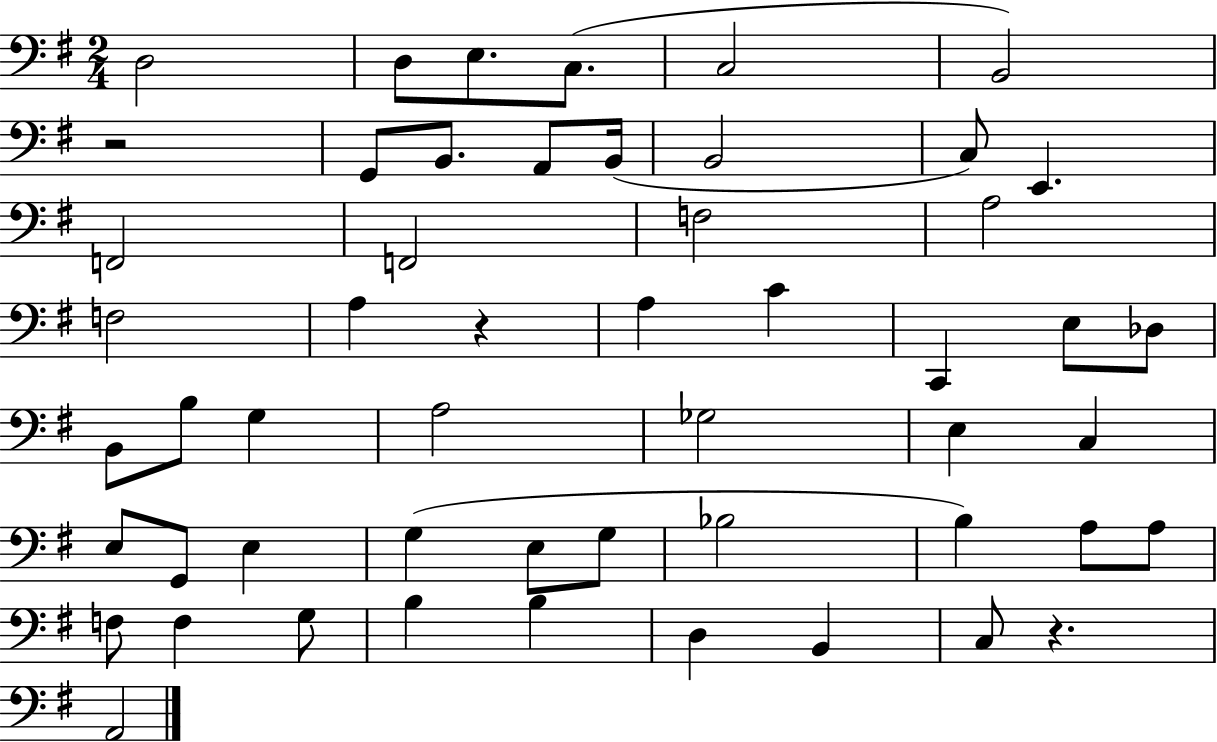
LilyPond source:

{
  \clef bass
  \numericTimeSignature
  \time 2/4
  \key g \major
  d2 | d8 e8. c8.( | c2 | b,2) | \break r2 | g,8 b,8. a,8 b,16( | b,2 | c8) e,4. | \break f,2 | f,2 | f2 | a2 | \break f2 | a4 r4 | a4 c'4 | c,4 e8 des8 | \break b,8 b8 g4 | a2 | ges2 | e4 c4 | \break e8 g,8 e4 | g4( e8 g8 | bes2 | b4) a8 a8 | \break f8 f4 g8 | b4 b4 | d4 b,4 | c8 r4. | \break a,2 | \bar "|."
}